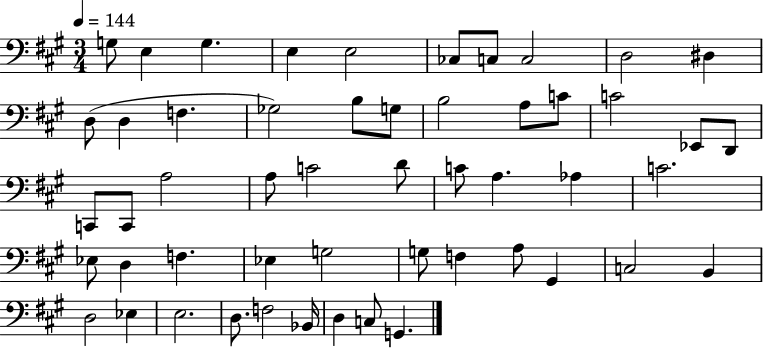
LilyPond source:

{
  \clef bass
  \numericTimeSignature
  \time 3/4
  \key a \major
  \tempo 4 = 144
  g8 e4 g4. | e4 e2 | ces8 c8 c2 | d2 dis4 | \break d8( d4 f4. | ges2) b8 g8 | b2 a8 c'8 | c'2 ees,8 d,8 | \break c,8 c,8 a2 | a8 c'2 d'8 | c'8 a4. aes4 | c'2. | \break ees8 d4 f4. | ees4 g2 | g8 f4 a8 gis,4 | c2 b,4 | \break d2 ees4 | e2. | d8. f2 bes,16 | d4 c8 g,4. | \break \bar "|."
}